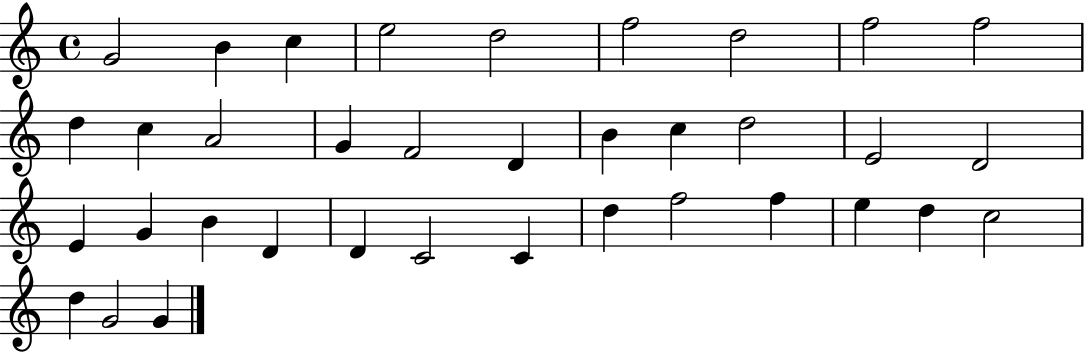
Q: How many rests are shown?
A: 0